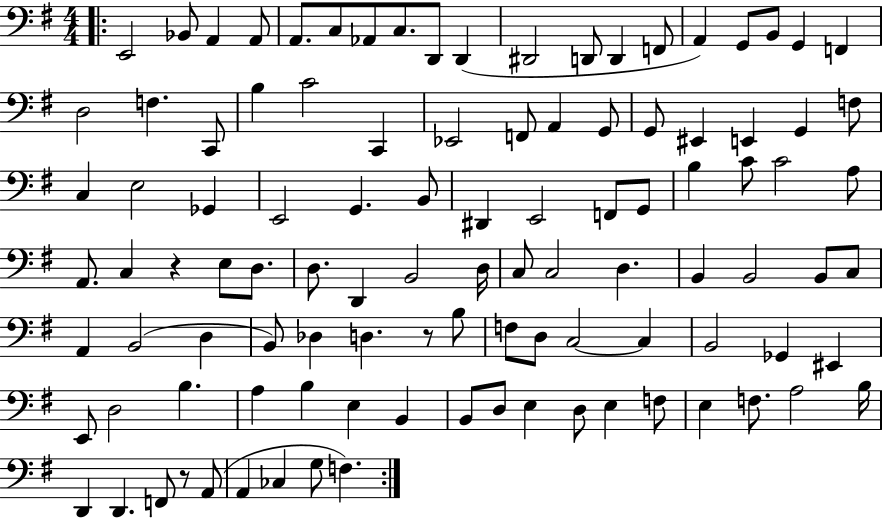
{
  \clef bass
  \numericTimeSignature
  \time 4/4
  \key g \major
  \repeat volta 2 { \bar ".|:" e,2 bes,8 a,4 a,8 | a,8. c8 aes,8 c8. d,8 d,4( | dis,2 d,8 d,4 f,8 | a,4) g,8 b,8 g,4 f,4 | \break d2 f4. c,8 | b4 c'2 c,4 | ees,2 f,8 a,4 g,8 | g,8 eis,4 e,4 g,4 f8 | \break c4 e2 ges,4 | e,2 g,4. b,8 | dis,4 e,2 f,8 g,8 | b4 c'8 c'2 a8 | \break a,8. c4 r4 e8 d8. | d8. d,4 b,2 d16 | c8 c2 d4. | b,4 b,2 b,8 c8 | \break a,4 b,2( d4 | b,8) des4 d4. r8 b8 | f8 d8 c2~ c4 | b,2 ges,4 eis,4 | \break e,8 d2 b4. | a4 b4 e4 b,4 | b,8 d8 e4 d8 e4 f8 | e4 f8. a2 b16 | \break d,4 d,4. f,8 r8 a,8( | a,4 ces4 g8 f4.) | }
}